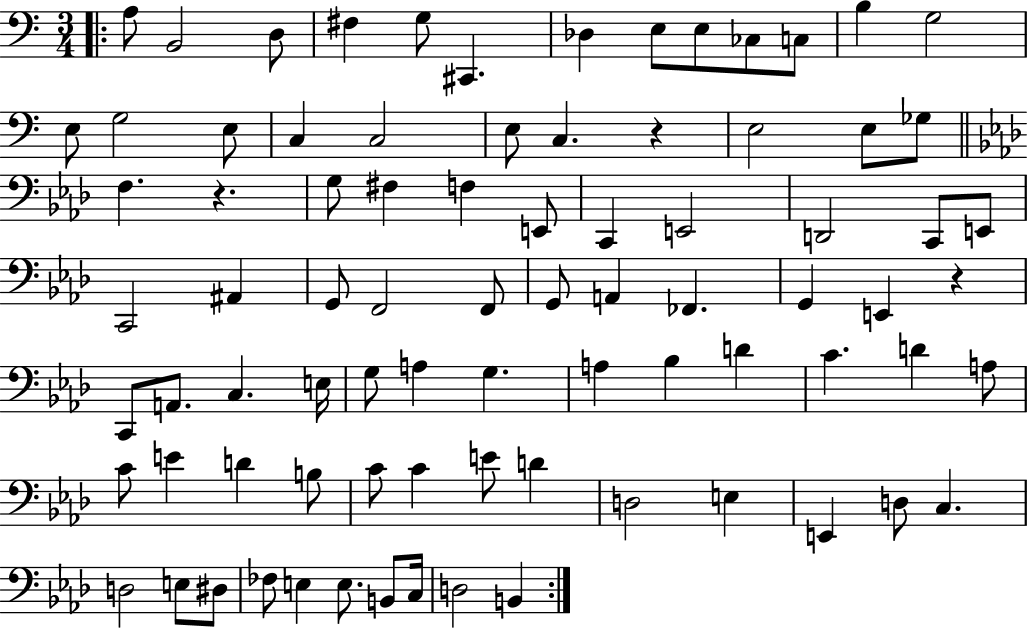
{
  \clef bass
  \numericTimeSignature
  \time 3/4
  \key c \major
  \repeat volta 2 { \bar ".|:" a8 b,2 d8 | fis4 g8 cis,4. | des4 e8 e8 ces8 c8 | b4 g2 | \break e8 g2 e8 | c4 c2 | e8 c4. r4 | e2 e8 ges8 | \break \bar "||" \break \key aes \major f4. r4. | g8 fis4 f4 e,8 | c,4 e,2 | d,2 c,8 e,8 | \break c,2 ais,4 | g,8 f,2 f,8 | g,8 a,4 fes,4. | g,4 e,4 r4 | \break c,8 a,8. c4. e16 | g8 a4 g4. | a4 bes4 d'4 | c'4. d'4 a8 | \break c'8 e'4 d'4 b8 | c'8 c'4 e'8 d'4 | d2 e4 | e,4 d8 c4. | \break d2 e8 dis8 | fes8 e4 e8. b,8 c16 | d2 b,4 | }
}